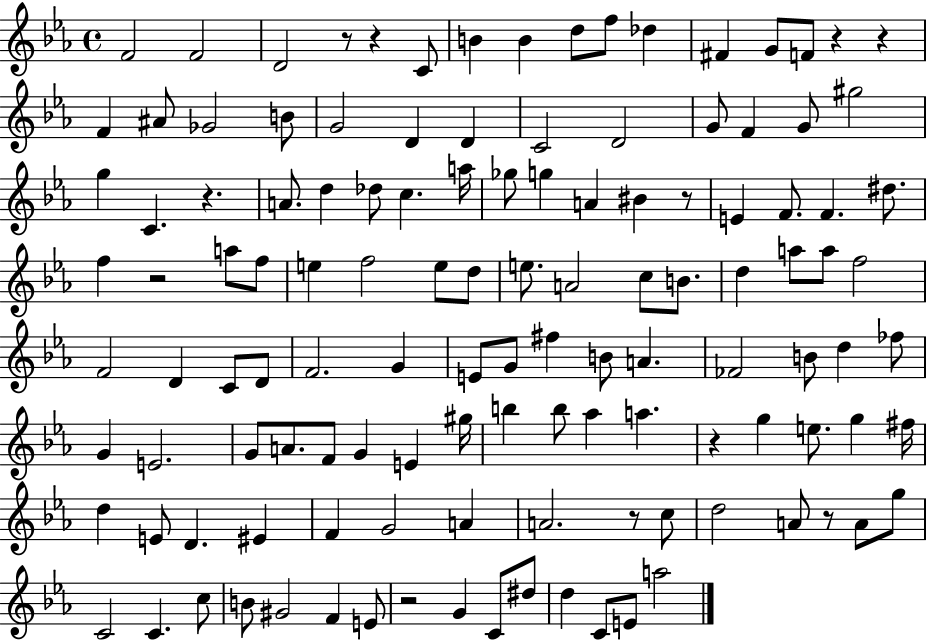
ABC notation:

X:1
T:
M:C
L:1/8
K:Eb
F4 F4 | D4 z z2 C | =B2 =B2 d f _d2 | ^F2 G =F z2 z2 |
F2 ^A _G4 =B | G4 D2 D2 | C4 D4 | G F2 G ^g4 |
g2 C3 z3 | =A3/2 d2 _d c3 =a/2 | _g =g2 =A2 ^B2 z | =E2 F3/2 F3 ^d3/2 |
f2 z4 =a f | =e2 f4 =e d | =e3/2 =A4 c =B3/2 | d2 =a =a f4 |
F4 D2 C D | F6 G2 | =E G ^f2 =B =A3 | _F4 =B d2 _f |
G2 =E6 | G =A3/2 F G2 =E2 ^g/2 | =b2 =b a2 =a3 | z2 g2 =e3/2 g2 ^f/2 |
d2 =E D3 ^E2 | F2 G4 =A2 | =A6 z c | d4 =A z =A g |
C4 C3 c | =B ^G4 F2 =E | z4 G2 C ^d | d2 C =E =a4 |]